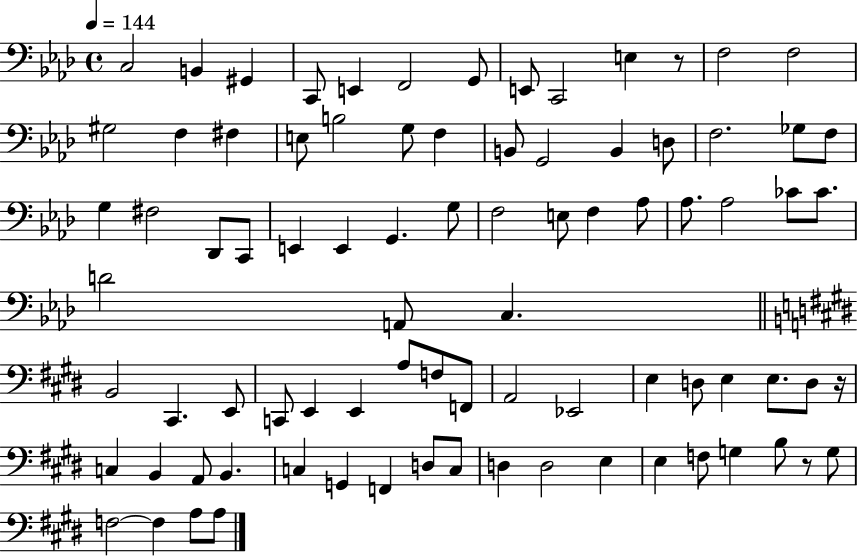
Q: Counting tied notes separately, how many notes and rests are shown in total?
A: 85